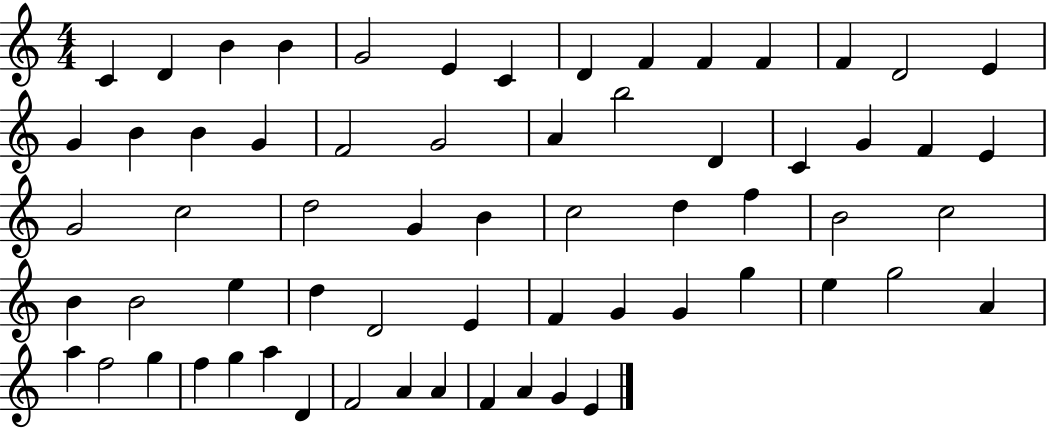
{
  \clef treble
  \numericTimeSignature
  \time 4/4
  \key c \major
  c'4 d'4 b'4 b'4 | g'2 e'4 c'4 | d'4 f'4 f'4 f'4 | f'4 d'2 e'4 | \break g'4 b'4 b'4 g'4 | f'2 g'2 | a'4 b''2 d'4 | c'4 g'4 f'4 e'4 | \break g'2 c''2 | d''2 g'4 b'4 | c''2 d''4 f''4 | b'2 c''2 | \break b'4 b'2 e''4 | d''4 d'2 e'4 | f'4 g'4 g'4 g''4 | e''4 g''2 a'4 | \break a''4 f''2 g''4 | f''4 g''4 a''4 d'4 | f'2 a'4 a'4 | f'4 a'4 g'4 e'4 | \break \bar "|."
}